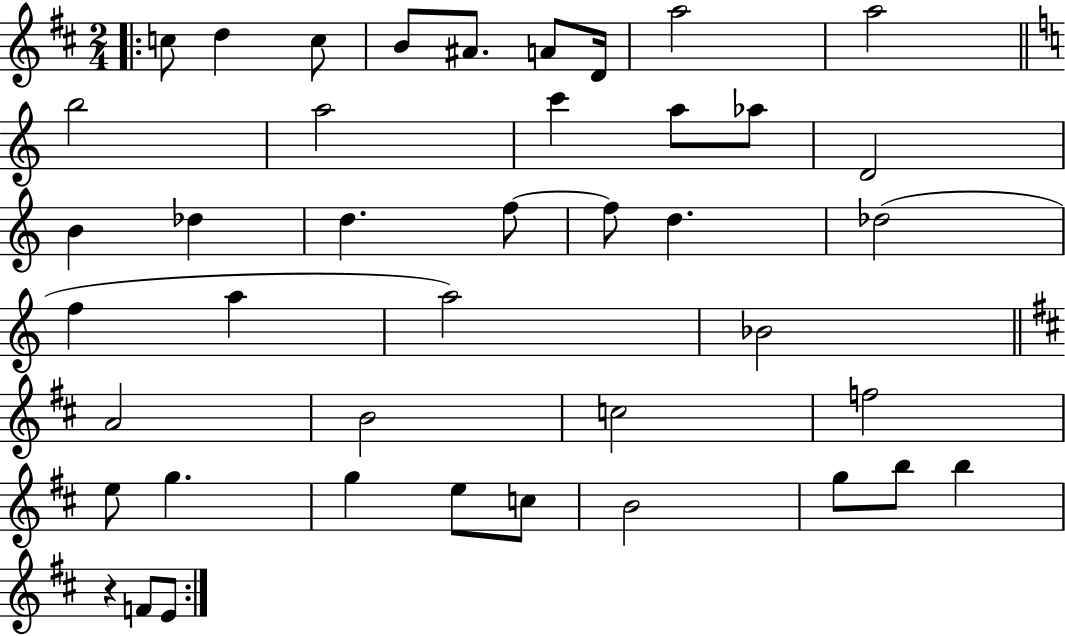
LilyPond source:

{
  \clef treble
  \numericTimeSignature
  \time 2/4
  \key d \major
  \repeat volta 2 { \bar ".|:" c''8 d''4 c''8 | b'8 ais'8. a'8 d'16 | a''2 | a''2 | \break \bar "||" \break \key c \major b''2 | a''2 | c'''4 a''8 aes''8 | d'2 | \break b'4 des''4 | d''4. f''8~ | f''8 d''4. | des''2( | \break f''4 a''4 | a''2) | bes'2 | \bar "||" \break \key b \minor a'2 | b'2 | c''2 | f''2 | \break e''8 g''4. | g''4 e''8 c''8 | b'2 | g''8 b''8 b''4 | \break r4 f'8 e'8 | }
}